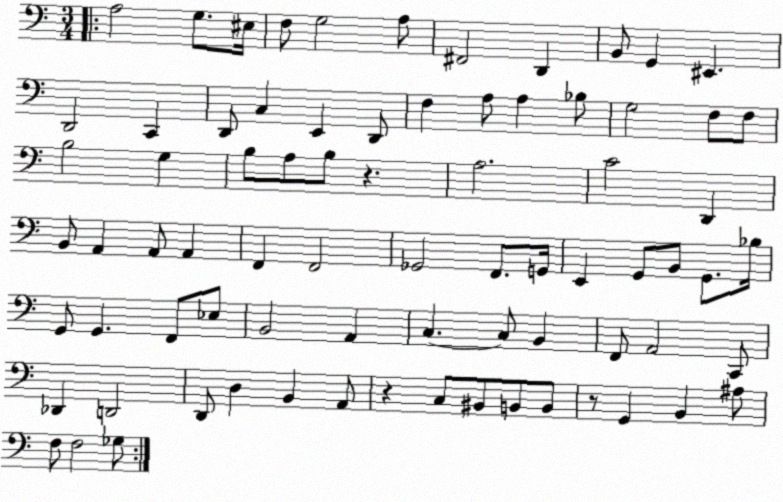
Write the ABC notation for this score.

X:1
T:
M:3/4
L:1/8
K:C clef=bass
|: A,4 G,3/2 ^E,/2 | F, G,4 A, | ^F,,4 D,,2 | B,, G,,2 ^E,,3 |
D,,4 C,,2 | D,, C,2 E,,2 D,, | F,2 A, A,2 _B, | G,4 F, F, |
B,4 G,2 | B, A, B, z3 | A,6 | C4 D,,2 |
B,, A,,2 A,, A,,2 | F,,2 F,,4 | _G,,4 F,,3/2 =G,,/2 | E,,2 G,, B,, G,,3/2 _B,/2 |
G,, G,,3 F,, _E, | B,,4 A,,2 | C,3- C, B,,2 | F,, A,,4 C,, |
_D,,2 =D,,4 | D,, D,2 B,,2 A,, | z2 C, ^B,, =B,, =B,, | z G,,2 B,,2 ^A, |
F, F,4 _G, :|